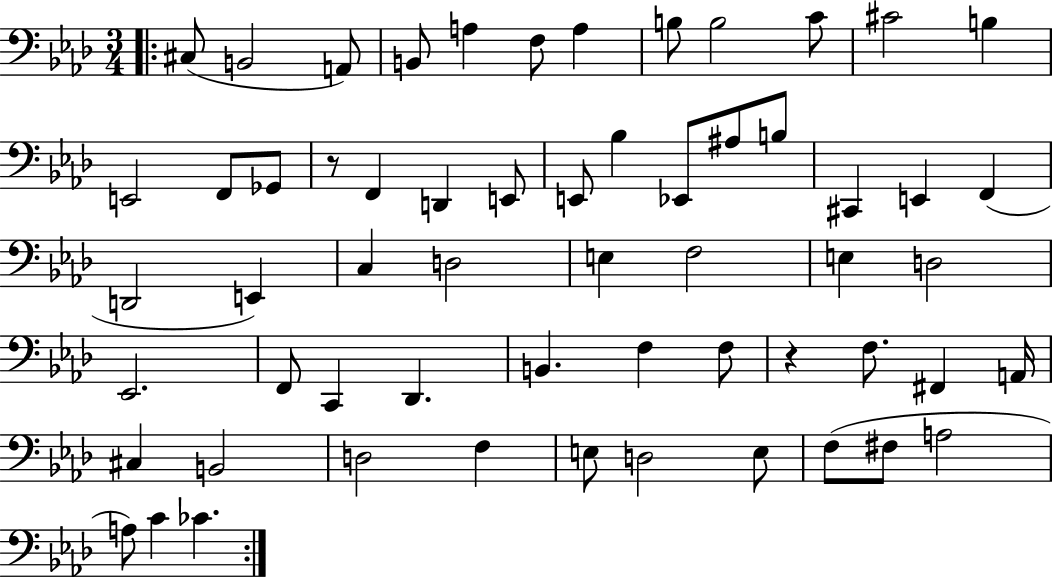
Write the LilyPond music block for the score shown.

{
  \clef bass
  \numericTimeSignature
  \time 3/4
  \key aes \major
  \repeat volta 2 { \bar ".|:" cis8( b,2 a,8) | b,8 a4 f8 a4 | b8 b2 c'8 | cis'2 b4 | \break e,2 f,8 ges,8 | r8 f,4 d,4 e,8 | e,8 bes4 ees,8 ais8 b8 | cis,4 e,4 f,4( | \break d,2 e,4) | c4 d2 | e4 f2 | e4 d2 | \break ees,2. | f,8 c,4 des,4. | b,4. f4 f8 | r4 f8. fis,4 a,16 | \break cis4 b,2 | d2 f4 | e8 d2 e8 | f8( fis8 a2 | \break a8) c'4 ces'4. | }
}